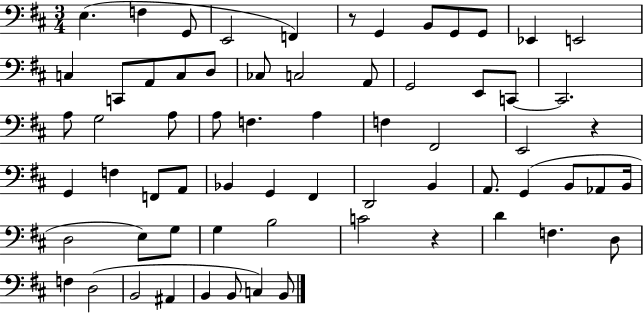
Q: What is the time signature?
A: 3/4